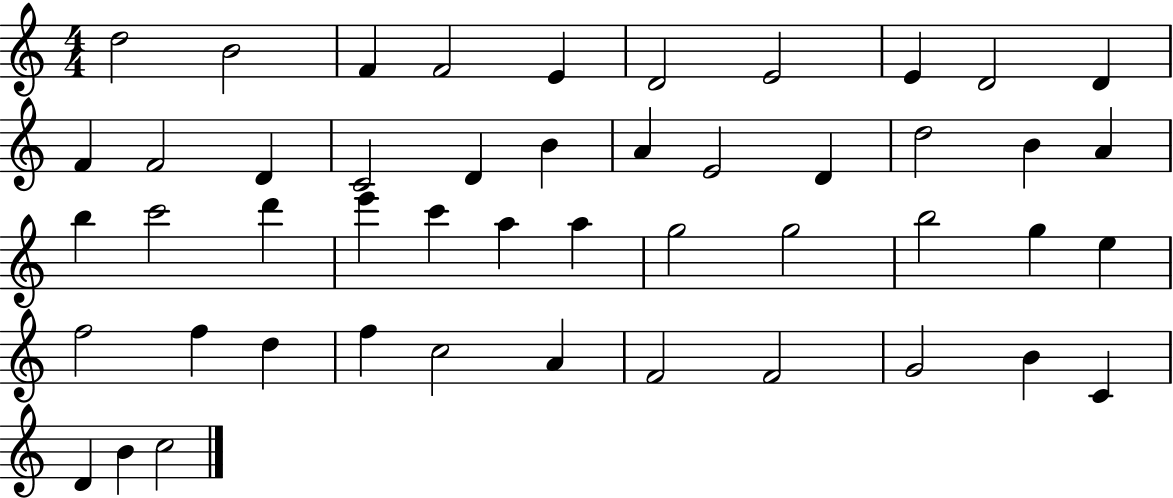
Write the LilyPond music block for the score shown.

{
  \clef treble
  \numericTimeSignature
  \time 4/4
  \key c \major
  d''2 b'2 | f'4 f'2 e'4 | d'2 e'2 | e'4 d'2 d'4 | \break f'4 f'2 d'4 | c'2 d'4 b'4 | a'4 e'2 d'4 | d''2 b'4 a'4 | \break b''4 c'''2 d'''4 | e'''4 c'''4 a''4 a''4 | g''2 g''2 | b''2 g''4 e''4 | \break f''2 f''4 d''4 | f''4 c''2 a'4 | f'2 f'2 | g'2 b'4 c'4 | \break d'4 b'4 c''2 | \bar "|."
}